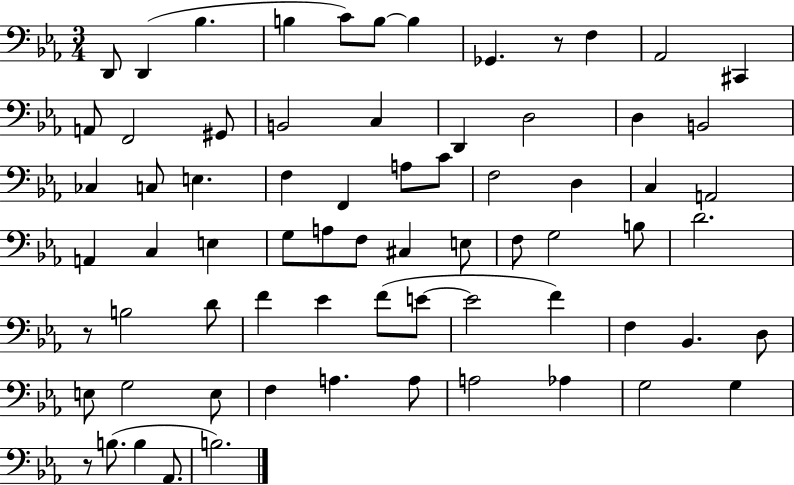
D2/e D2/q Bb3/q. B3/q C4/e B3/e B3/q Gb2/q. R/e F3/q Ab2/h C#2/q A2/e F2/h G#2/e B2/h C3/q D2/q D3/h D3/q B2/h Cb3/q C3/e E3/q. F3/q F2/q A3/e C4/e F3/h D3/q C3/q A2/h A2/q C3/q E3/q G3/e A3/e F3/e C#3/q E3/e F3/e G3/h B3/e D4/h. R/e B3/h D4/e F4/q Eb4/q F4/e E4/e E4/h F4/q F3/q Bb2/q. D3/e E3/e G3/h E3/e F3/q A3/q. A3/e A3/h Ab3/q G3/h G3/q R/e B3/e. B3/q Ab2/e. B3/h.